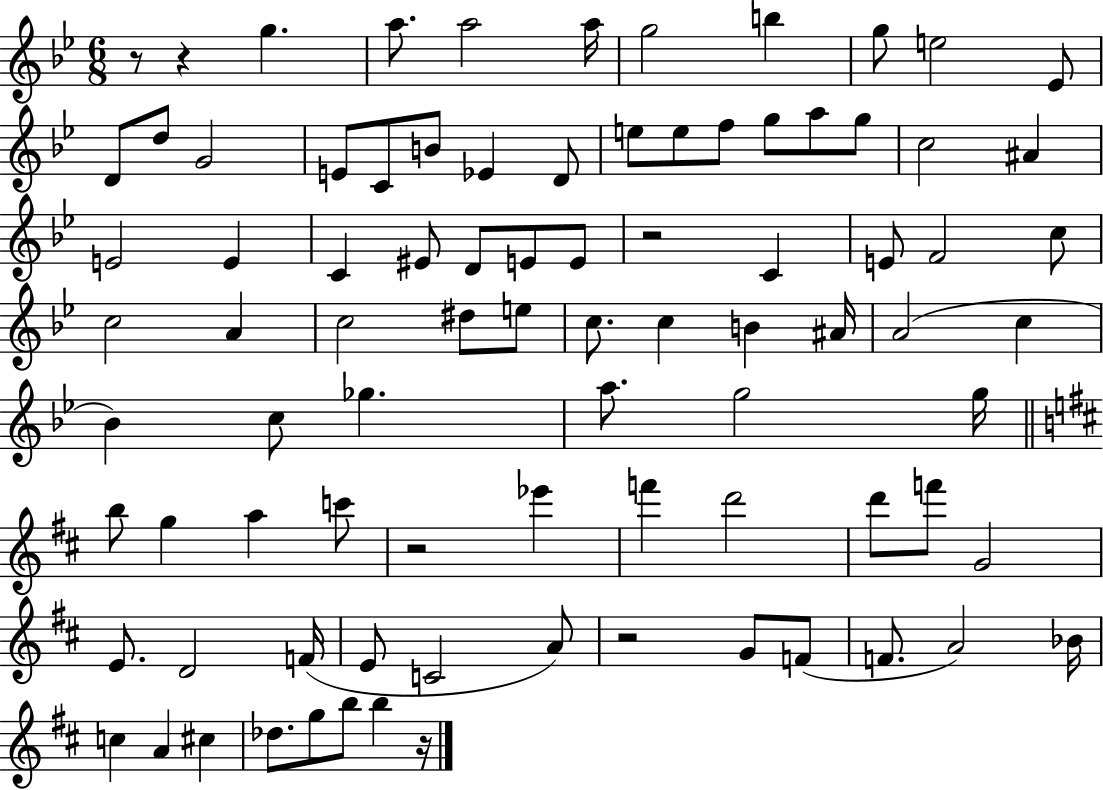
{
  \clef treble
  \numericTimeSignature
  \time 6/8
  \key bes \major
  r8 r4 g''4. | a''8. a''2 a''16 | g''2 b''4 | g''8 e''2 ees'8 | \break d'8 d''8 g'2 | e'8 c'8 b'8 ees'4 d'8 | e''8 e''8 f''8 g''8 a''8 g''8 | c''2 ais'4 | \break e'2 e'4 | c'4 eis'8 d'8 e'8 e'8 | r2 c'4 | e'8 f'2 c''8 | \break c''2 a'4 | c''2 dis''8 e''8 | c''8. c''4 b'4 ais'16 | a'2( c''4 | \break bes'4) c''8 ges''4. | a''8. g''2 g''16 | \bar "||" \break \key d \major b''8 g''4 a''4 c'''8 | r2 ees'''4 | f'''4 d'''2 | d'''8 f'''8 g'2 | \break e'8. d'2 f'16( | e'8 c'2 a'8) | r2 g'8 f'8( | f'8. a'2) bes'16 | \break c''4 a'4 cis''4 | des''8. g''8 b''8 b''4 r16 | \bar "|."
}